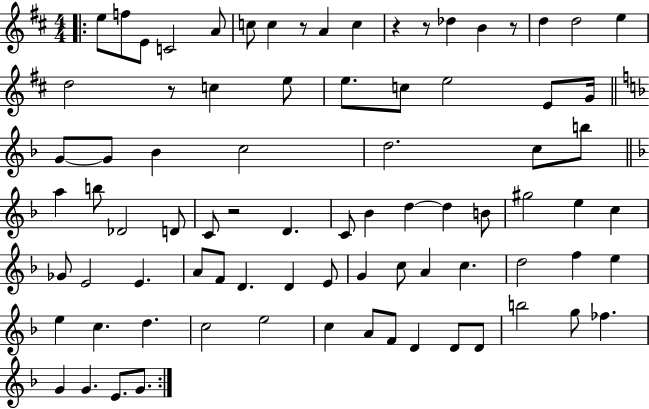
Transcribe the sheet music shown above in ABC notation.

X:1
T:
M:4/4
L:1/8
K:D
|: e =f E =C4 A | =c =c2 z A2 =c2 | z2 z _d2 B2 z | d2 d4 e2 |
d4 z =c2 e | e3/2 =c e4 E G/2 ||
K:F
G- G B2 c4 | d6 c =b ||
K:F
a2 =b _D4 =D | C z4 D3 | C B2 d2- d2 =B | ^g4 e2 c2 |
_G E4 E3 | A F D3 D2 E | G2 c A2 c3 | d4 f2 e2 |
e2 c3 d3 | c4 e4 | c2 A F D2 D D | =b4 g _f3 |
G2 G3 E3/2 G3/2 :|